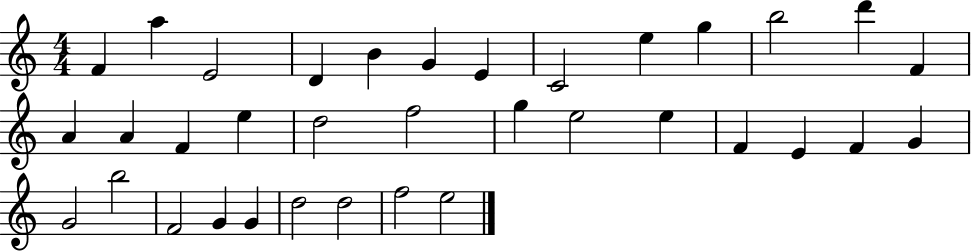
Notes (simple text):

F4/q A5/q E4/h D4/q B4/q G4/q E4/q C4/h E5/q G5/q B5/h D6/q F4/q A4/q A4/q F4/q E5/q D5/h F5/h G5/q E5/h E5/q F4/q E4/q F4/q G4/q G4/h B5/h F4/h G4/q G4/q D5/h D5/h F5/h E5/h